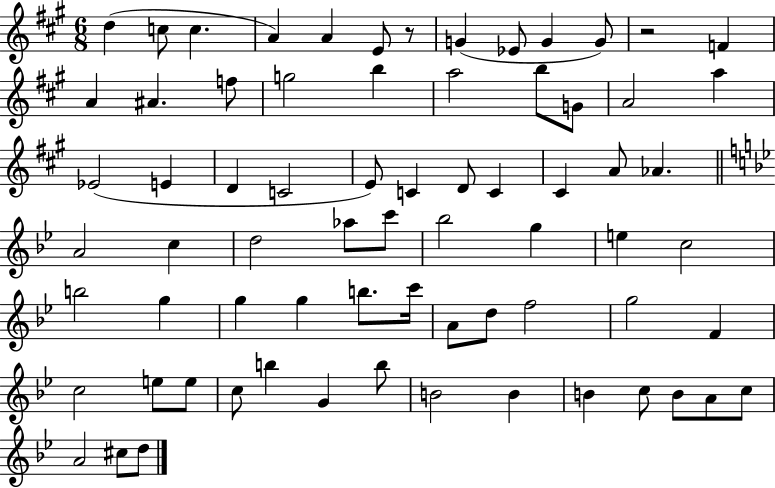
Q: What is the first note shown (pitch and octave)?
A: D5